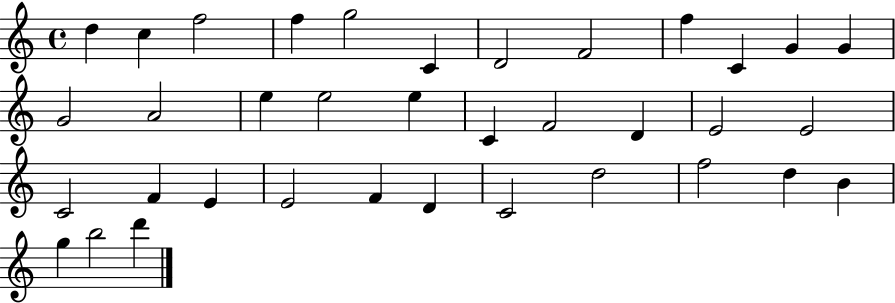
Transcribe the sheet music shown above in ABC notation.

X:1
T:
M:C
L:1/8
K:C
d2 c2 f4 | f2 g4 C2 | D4 F4 | f2 C2 G2 G2 |
G4 A4 | e2 e4 e2 | C2 F4 D2 | E4 E4 |
C4 F2 E2 | E4 F2 D2 | C4 d4 | f4 d2 B2 |
g2 b4 d'2 |]